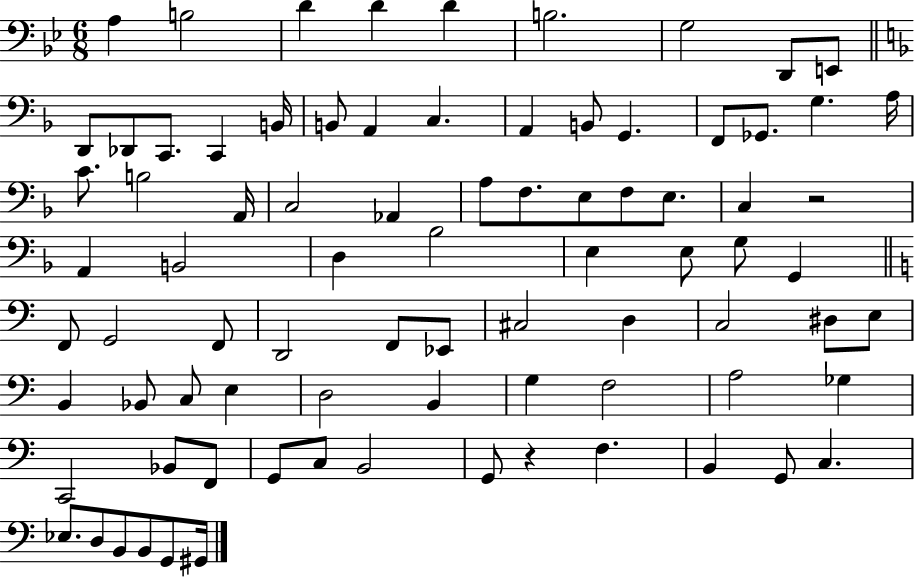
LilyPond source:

{
  \clef bass
  \numericTimeSignature
  \time 6/8
  \key bes \major
  a4 b2 | d'4 d'4 d'4 | b2. | g2 d,8 e,8 | \break \bar "||" \break \key f \major d,8 des,8 c,8. c,4 b,16 | b,8 a,4 c4. | a,4 b,8 g,4. | f,8 ges,8. g4. a16 | \break c'8. b2 a,16 | c2 aes,4 | a8 f8. e8 f8 e8. | c4 r2 | \break a,4 b,2 | d4 bes2 | e4 e8 g8 g,4 | \bar "||" \break \key a \minor f,8 g,2 f,8 | d,2 f,8 ees,8 | cis2 d4 | c2 dis8 e8 | \break b,4 bes,8 c8 e4 | d2 b,4 | g4 f2 | a2 ges4 | \break c,2 bes,8 f,8 | g,8 c8 b,2 | g,8 r4 f4. | b,4 g,8 c4. | \break ees8. d8 b,8 b,8 g,8 gis,16 | \bar "|."
}